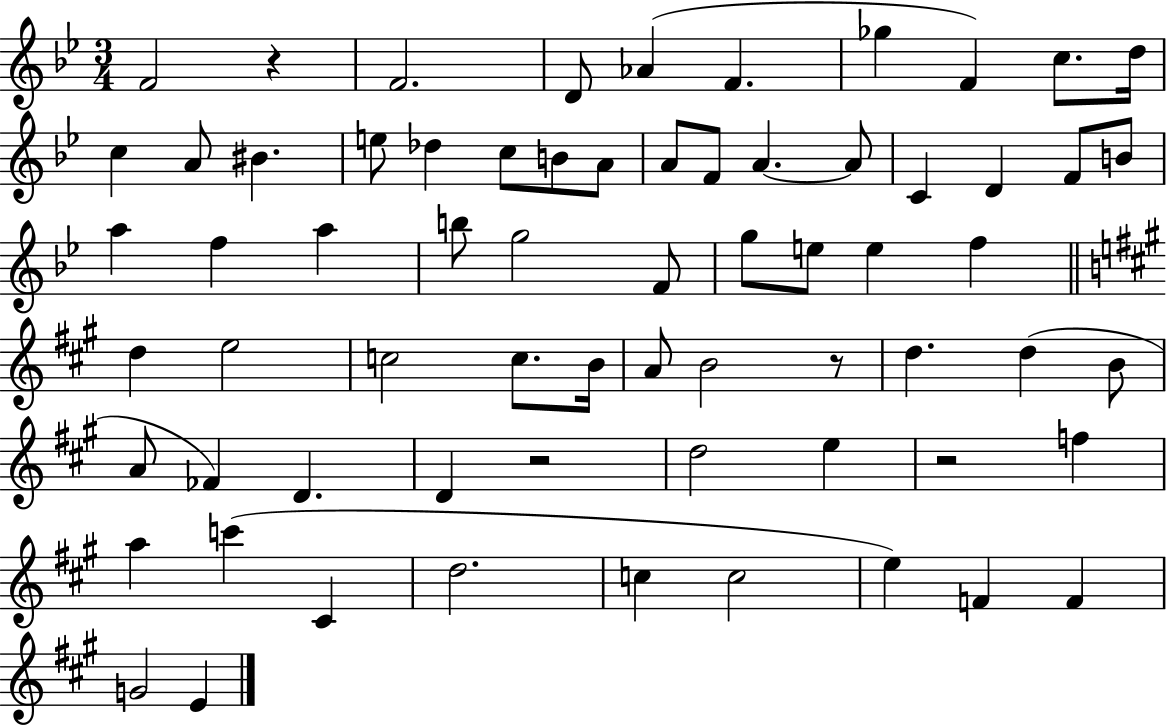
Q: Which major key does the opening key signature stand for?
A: Bb major